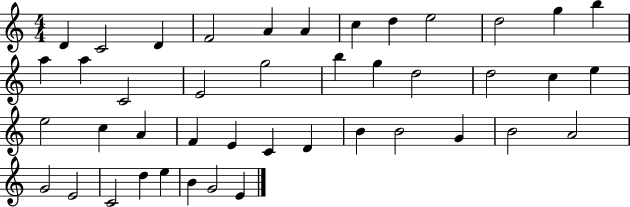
D4/q C4/h D4/q F4/h A4/q A4/q C5/q D5/q E5/h D5/h G5/q B5/q A5/q A5/q C4/h E4/h G5/h B5/q G5/q D5/h D5/h C5/q E5/q E5/h C5/q A4/q F4/q E4/q C4/q D4/q B4/q B4/h G4/q B4/h A4/h G4/h E4/h C4/h D5/q E5/q B4/q G4/h E4/q